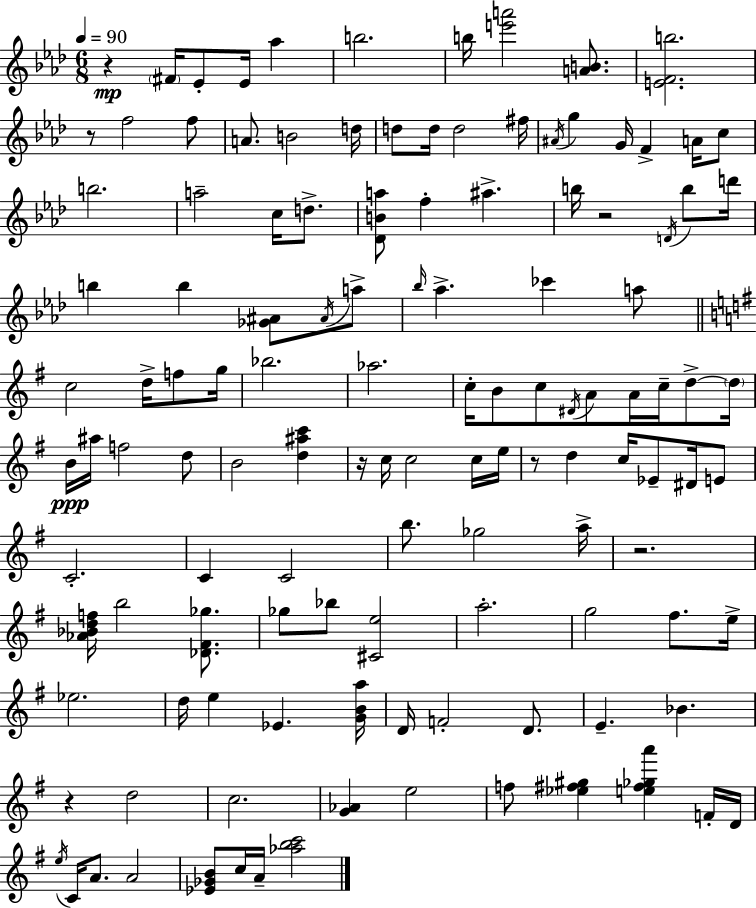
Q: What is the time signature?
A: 6/8